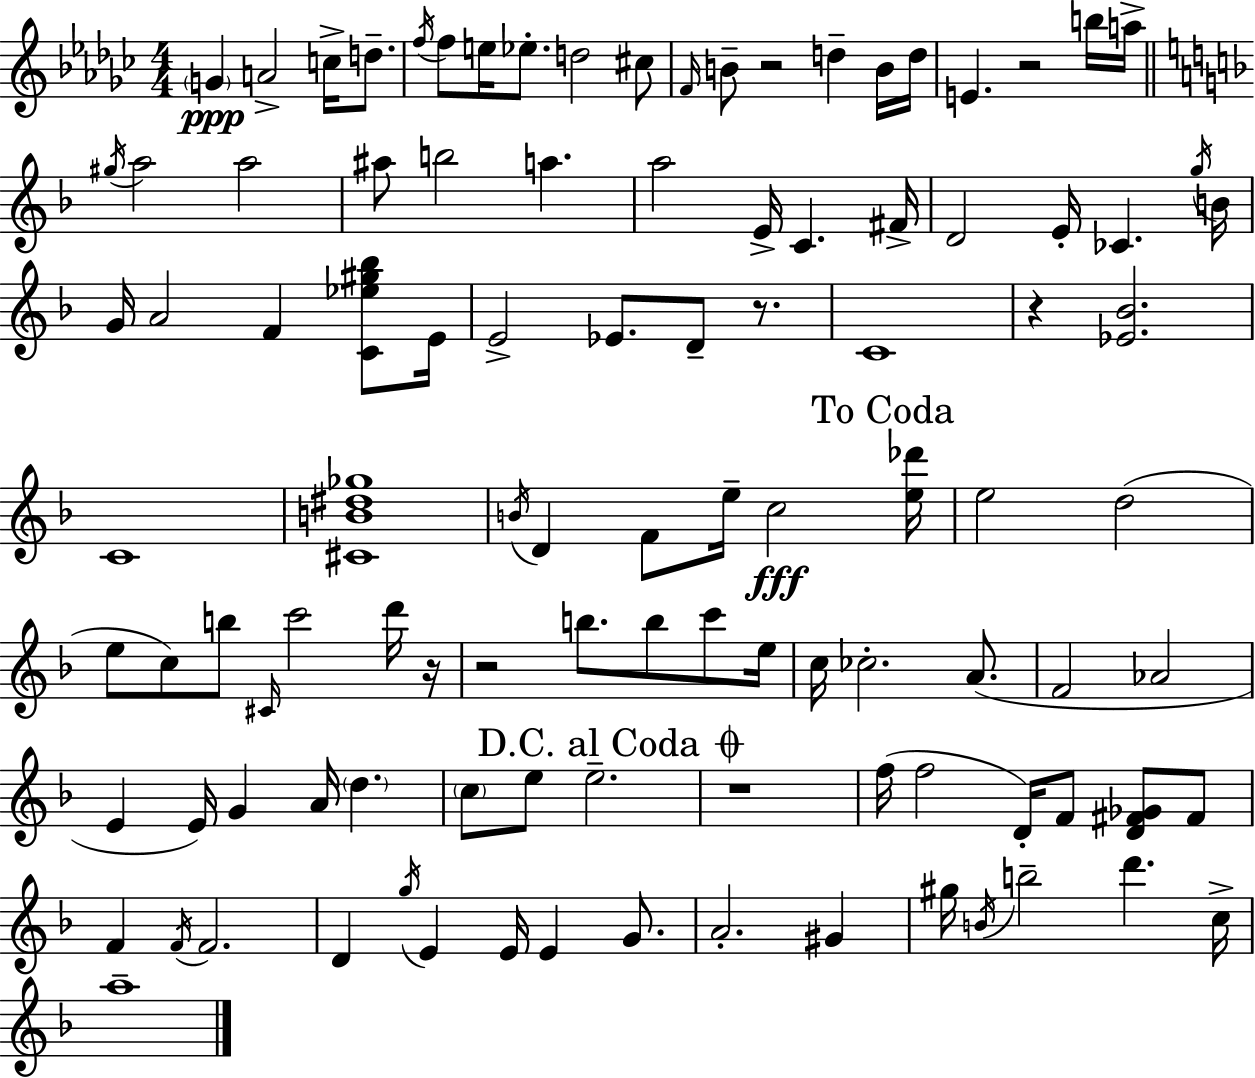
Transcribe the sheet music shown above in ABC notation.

X:1
T:
M:4/4
L:1/8
K:Ebm
!ppp!=G2 !accent!=A4 !accent!=c/2 !tenuto!=d3/2 | {/f/2} f =e/2 ._e3/2 =d4 ^c | {F/2} !tenuto!=B z4 !tenuto!=d2 =B/2 =d/2 | =E3 z4 =b/2 !accent!=a/2 ||
K:Dm
{/^g/2} a4 a4 | ^a =b4 =a3 | a4 !accent!E/2 C3 !accent!^F/2 | D4 .E/2 _C3 {/g/2} =B/2 |
G/2 A4 F2 [C_e^gb] =E/2 | !accent!E4 _E3/2 !tenuto!D z3/2 | C8 | z2 [_EB]6 |
C8 | [^C=B^d_g]8 | {/=B/2} D2 F !tenuto!e/2 !fff!c4 [e_d']/2 "^To Coda"| e4 (d4 |
e c) =b {^C/2} =c'4 d'/2 z/2 | z4 =b3/2 =b c' e/2 | c/2 ._c6 (A3/2 | F4 _A4 |
E2 E/2) G2 A/2 d3 | c e !tenuto!e6 "^D.C. al Coda"| !coda!z8 | (f/2 f4 .D/2) F [D^F_G] ^F |
F2 {/F/2} F6 | D2 {/g/2} E2 E/2 E2 G3/2 | .A6 ^G2 | ^g/2 {/=B/2} !tenuto!=b4 d'3 !accent!c/2 |
!tenuto!a8 |]